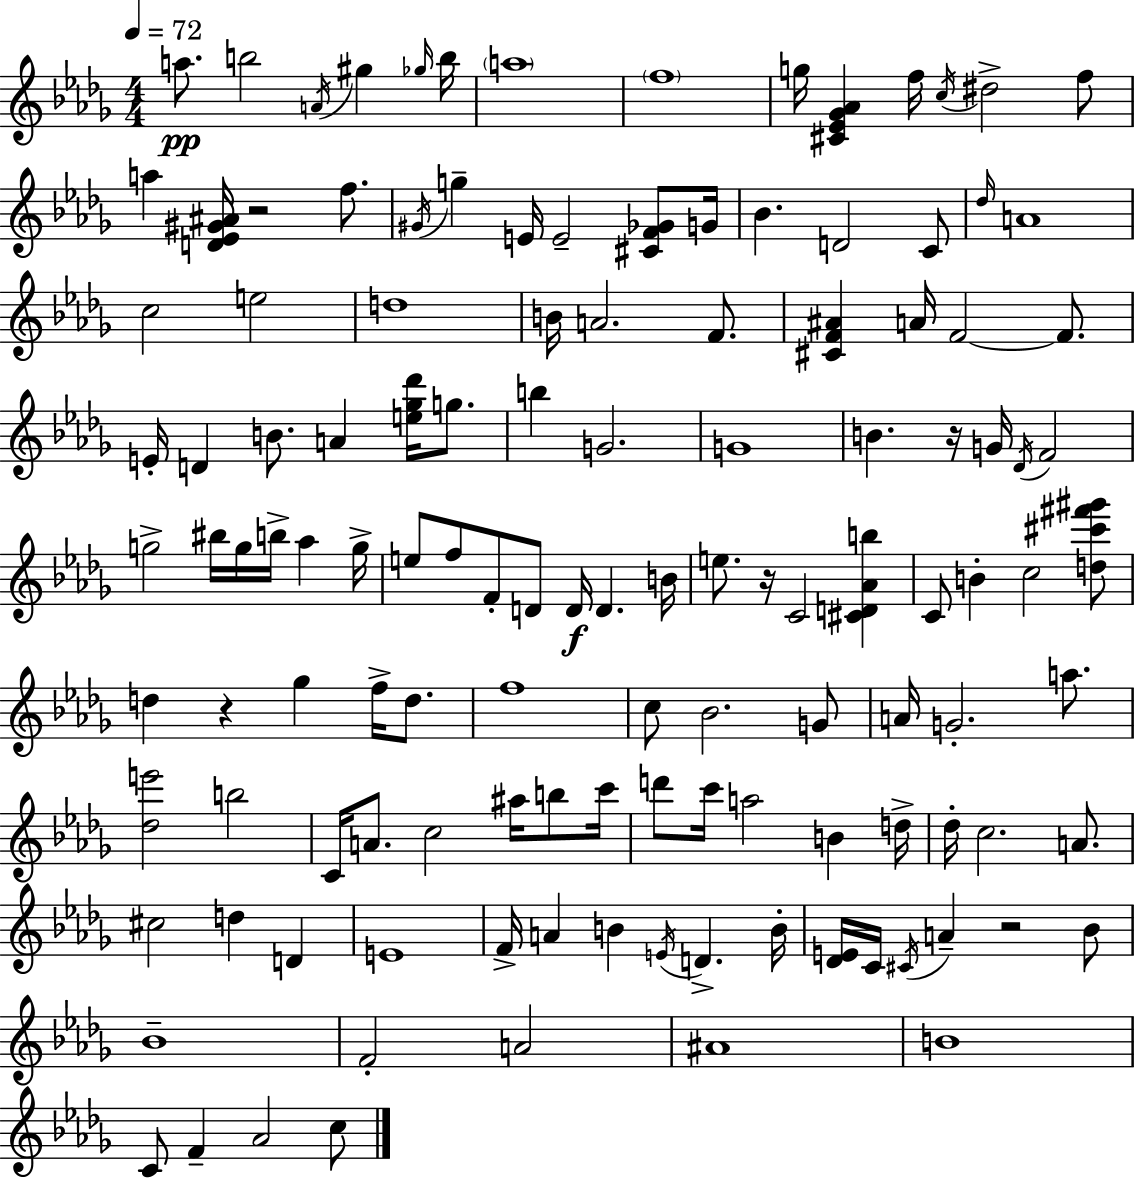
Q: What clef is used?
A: treble